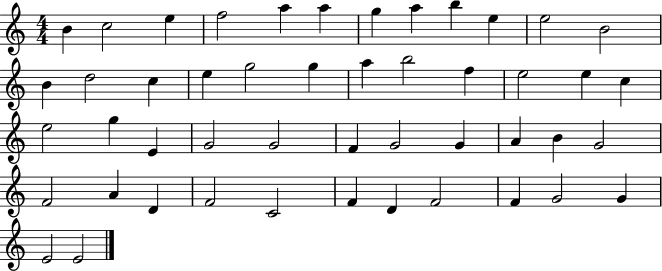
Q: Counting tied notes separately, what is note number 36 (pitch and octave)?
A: F4